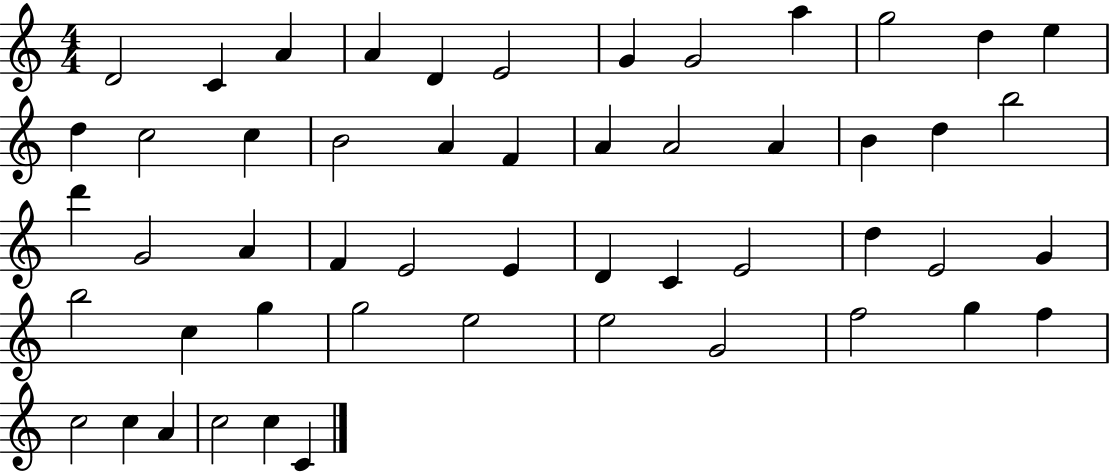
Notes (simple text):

D4/h C4/q A4/q A4/q D4/q E4/h G4/q G4/h A5/q G5/h D5/q E5/q D5/q C5/h C5/q B4/h A4/q F4/q A4/q A4/h A4/q B4/q D5/q B5/h D6/q G4/h A4/q F4/q E4/h E4/q D4/q C4/q E4/h D5/q E4/h G4/q B5/h C5/q G5/q G5/h E5/h E5/h G4/h F5/h G5/q F5/q C5/h C5/q A4/q C5/h C5/q C4/q